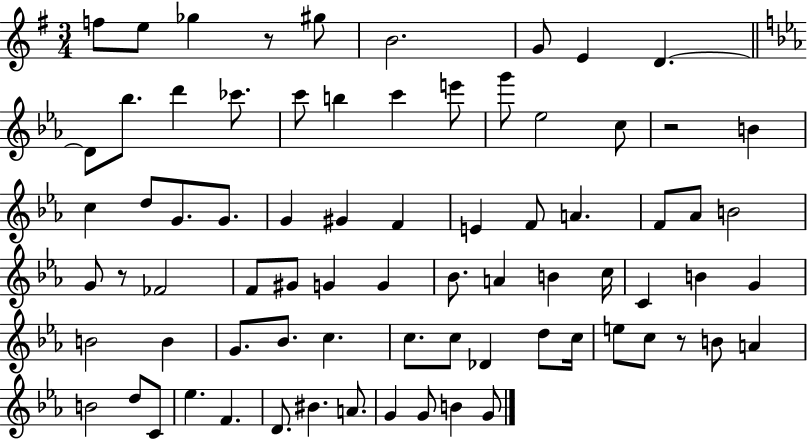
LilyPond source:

{
  \clef treble
  \numericTimeSignature
  \time 3/4
  \key g \major
  f''8 e''8 ges''4 r8 gis''8 | b'2. | g'8 e'4 d'4.~ | \bar "||" \break \key c \minor d'8 bes''8. d'''4 ces'''8. | c'''8 b''4 c'''4 e'''8 | g'''8 ees''2 c''8 | r2 b'4 | \break c''4 d''8 g'8. g'8. | g'4 gis'4 f'4 | e'4 f'8 a'4. | f'8 aes'8 b'2 | \break g'8 r8 fes'2 | f'8 gis'8 g'4 g'4 | bes'8. a'4 b'4 c''16 | c'4 b'4 g'4 | \break b'2 b'4 | g'8. bes'8. c''4. | c''8. c''8 des'4 d''8 c''16 | e''8 c''8 r8 b'8 a'4 | \break b'2 d''8 c'8 | ees''4. f'4. | d'8. bis'4. a'8. | g'4 g'8 b'4 g'8 | \break \bar "|."
}